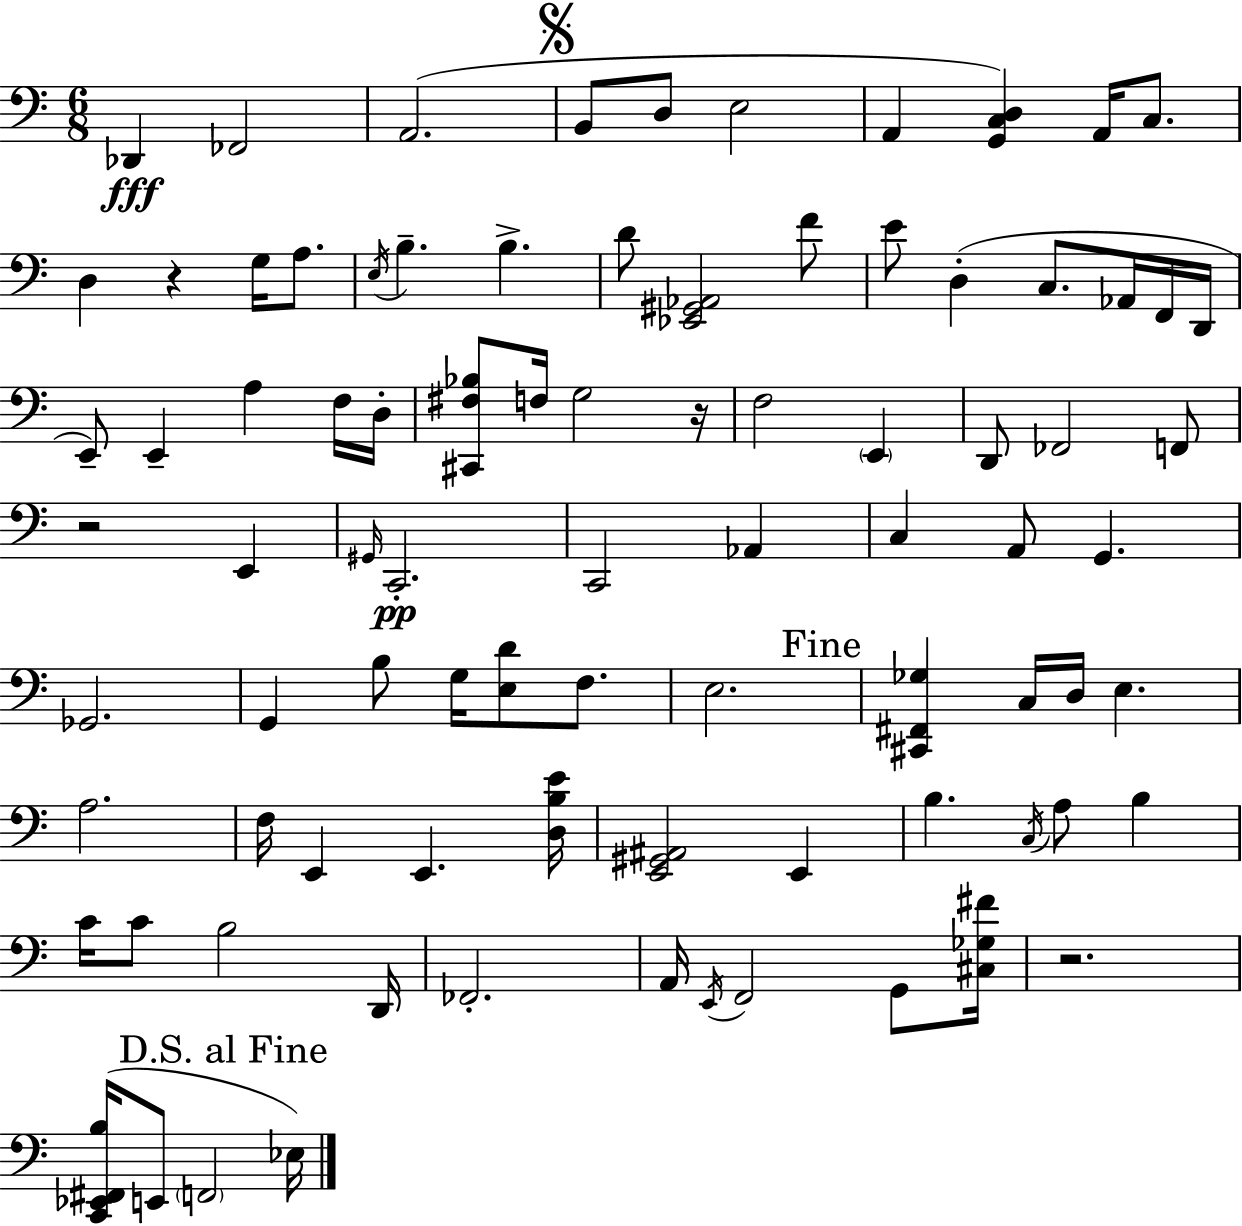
X:1
T:
M:6/8
L:1/8
K:C clef=bass
!fff!_D,,2 _F,,4 | (A,,6 !segno!| B,, D, E,4 | A,,2 [G,,C,D,]2) A,,/2 C,3/2 |
D,2 z2 G,/2 A,3/2 | {/E,/2} !tenuto!B,3 !accent!B,3 | D [_E,,^G,,_A,,]4 F | E (.D,2 C,3/2 _A,,/2 F,,/2 D,,/2 |
!tenuto!E,,) !tenuto!E,,2 A,2 F,/2 .D,/2 | [^C,,^F,_B,] =F,/2 G,4 z/2 | F,4 E,,2 | D,, _F,,4 =F,, |
z4 E,,2 | {^G,,/2} !pp!.C,,6 | C,,4 _A,,2 | C,2 A,, G,,3 |
_G,,6 | G,,2 B, G,/2 [E,D] F,3/2 | E,6 "^Fine"| [^C,,^F,,_G,]2 =C,/2 D,/2 E,3 |
A,6 | F,/2 E,,2 E,,3 [D,B,E]/2 | [E,,^G,,^A,,]4 E,,2 | B,3 {/C,/2} A, B,2 |
C/2 C B,4 D,,/2 | ._F,,6 | A,,/2 {/E,,/2} F,,4 G,, [^C,_G,^F]/2 | z6 |
([C,,_E,,^F,,B,]/2 =E,, =F,,4 _E,/2) "^D.S. al Fine"|]